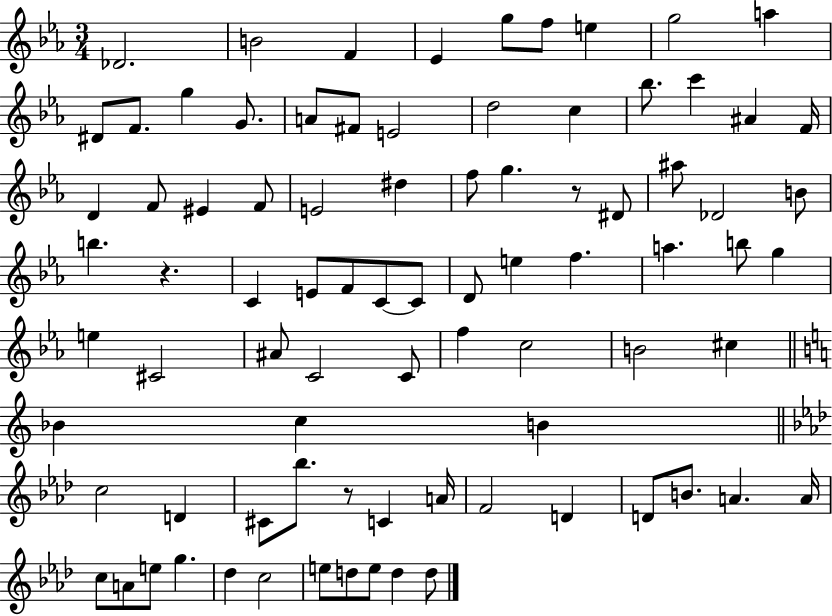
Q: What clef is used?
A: treble